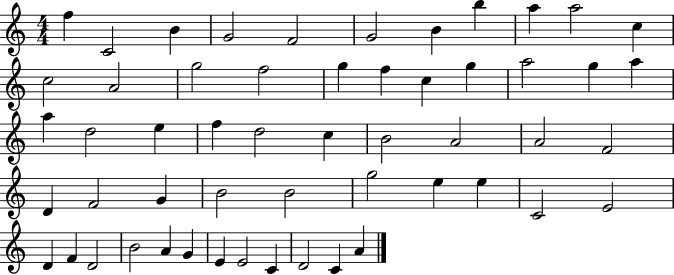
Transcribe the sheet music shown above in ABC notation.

X:1
T:
M:4/4
L:1/8
K:C
f2 C4 B2 | G4 F4 | G4 B2 b2 | a2 a4 c2 |
c4 A4 | g4 f4 | g2 f2 c2 g2 | a4 g2 a2 |
a2 d4 e2 | f2 d4 c2 | B4 A4 | A4 F4 |
D2 F4 G2 | B4 B4 | g4 e2 e2 | C4 E4 |
D2 F2 D4 | B4 A2 G2 | E2 E4 C2 | D4 C2 A2 |]